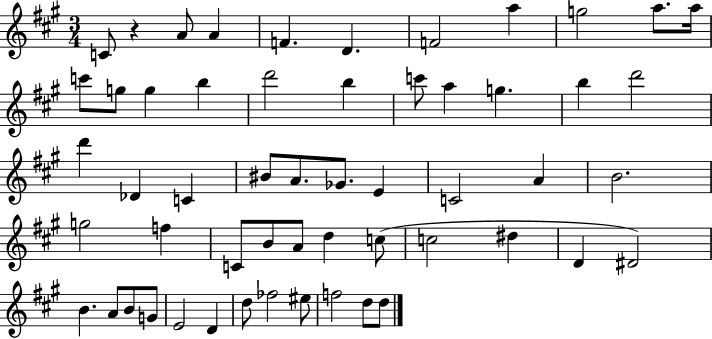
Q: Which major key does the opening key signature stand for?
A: A major